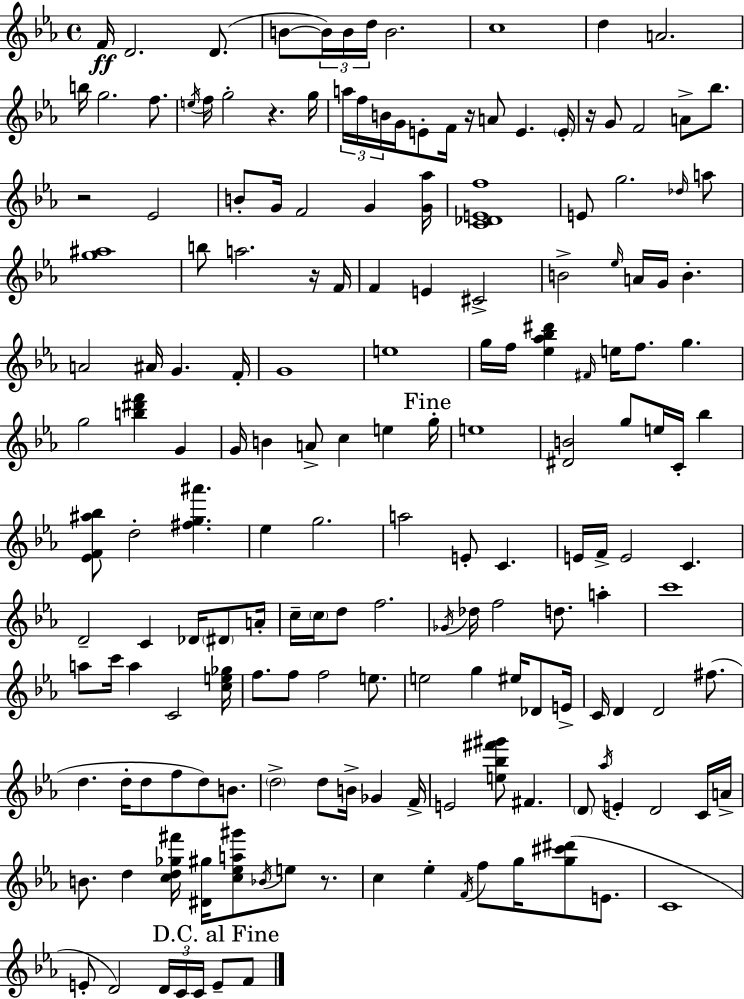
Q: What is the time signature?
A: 4/4